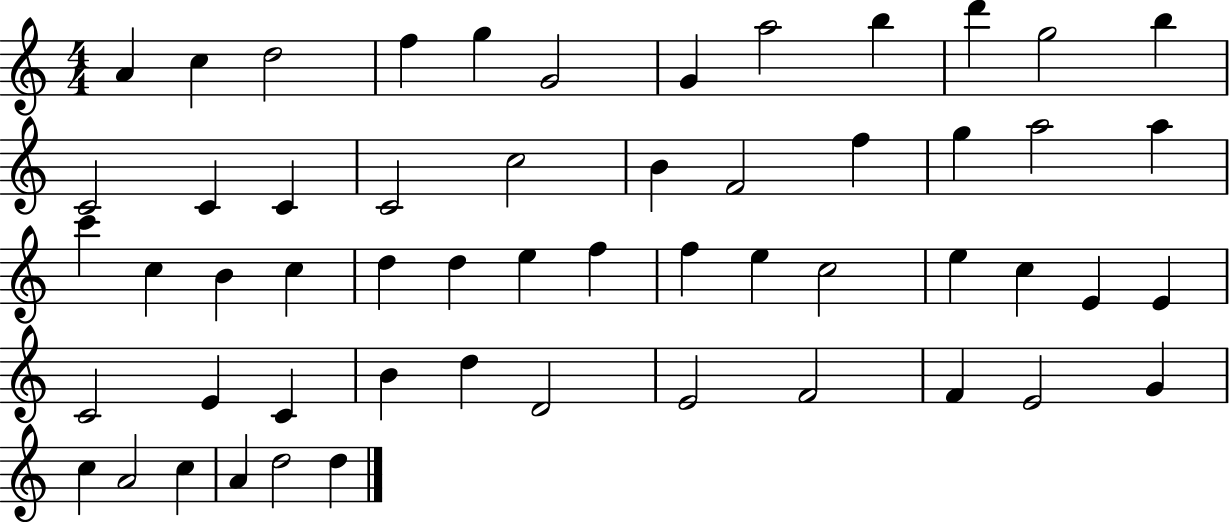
X:1
T:
M:4/4
L:1/8
K:C
A2 c2 d4 | f2 g2 G4 | G2 a4 b2 | d'2 g4 b2 |
C4 C2 C2 | C4 c4 | B2 F4 f2 | g2 a4 a2 |
c'2 c2 B2 c2 | d2 d2 e2 f2 | f2 e2 c4 | e2 c2 E2 E2 |
C4 E2 C2 | B2 d2 D4 | E4 F4 | F2 E4 G2 |
c2 A4 c2 | A2 d4 d2 |]